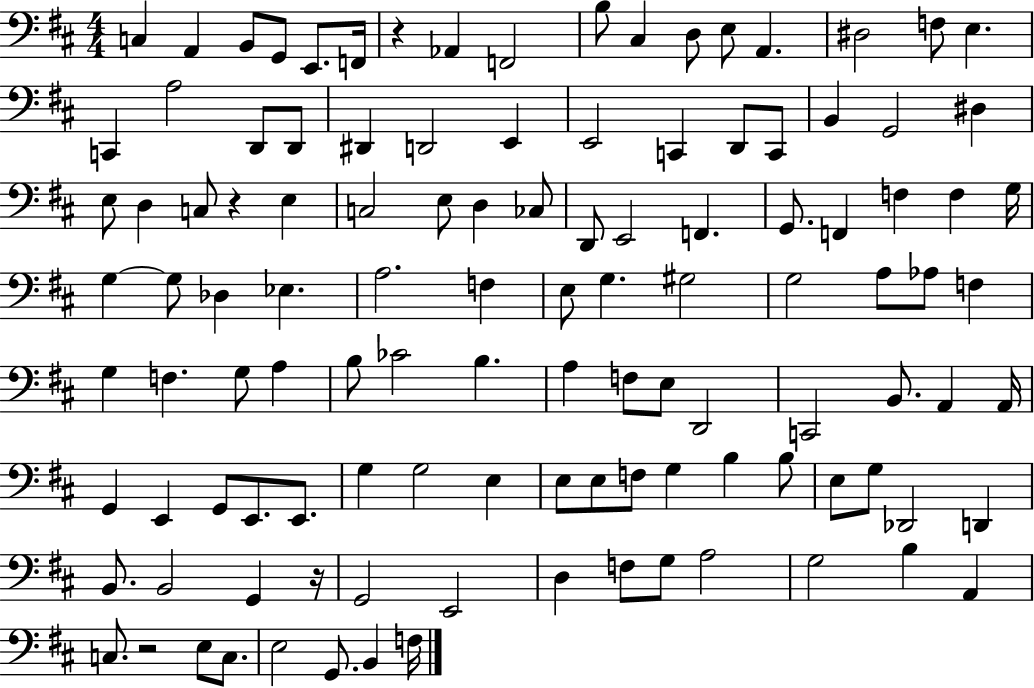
{
  \clef bass
  \numericTimeSignature
  \time 4/4
  \key d \major
  c4 a,4 b,8 g,8 e,8. f,16 | r4 aes,4 f,2 | b8 cis4 d8 e8 a,4. | dis2 f8 e4. | \break c,4 a2 d,8 d,8 | dis,4 d,2 e,4 | e,2 c,4 d,8 c,8 | b,4 g,2 dis4 | \break e8 d4 c8 r4 e4 | c2 e8 d4 ces8 | d,8 e,2 f,4. | g,8. f,4 f4 f4 g16 | \break g4~ g8 des4 ees4. | a2. f4 | e8 g4. gis2 | g2 a8 aes8 f4 | \break g4 f4. g8 a4 | b8 ces'2 b4. | a4 f8 e8 d,2 | c,2 b,8. a,4 a,16 | \break g,4 e,4 g,8 e,8. e,8. | g4 g2 e4 | e8 e8 f8 g4 b4 b8 | e8 g8 des,2 d,4 | \break b,8. b,2 g,4 r16 | g,2 e,2 | d4 f8 g8 a2 | g2 b4 a,4 | \break c8. r2 e8 c8. | e2 g,8. b,4 f16 | \bar "|."
}